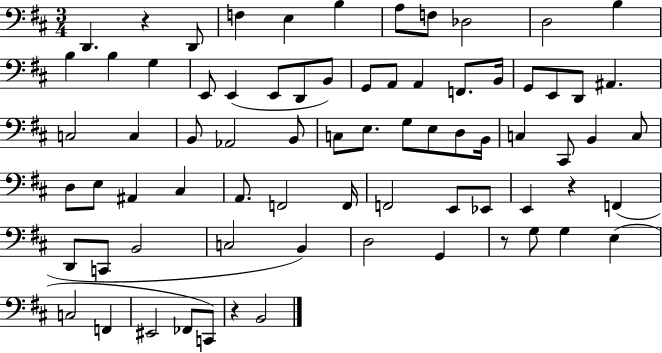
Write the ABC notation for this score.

X:1
T:
M:3/4
L:1/8
K:D clef=bass
D,,3 z2 D,, | =F,2 E,2 B,2 | A, =F, _D,4 | D,4 B,2 |
B,2 B,2 G,2 | E,, (E,,2 E,, D,, B,,) | G,, A,, A,,2 =F,,3/2 B,,/2 | G,, E,, D,, ^A,,3 |
=C,4 =C,2 | B,, _A,,4 B,, | =C, E,3/2 G, E, D, B,,/2 | =C,2 ^C,, B,,2 =C, |
D, E, ^A,,2 C,2 | A,,3/2 =F,,4 =F,,/2 | =F,,4 E,, _E,, | E,,2 z2 (=F,,2 |
D,, =C,, B,,4 | =C,4 B,,2) | D,4 G,,2 | z G, G,2 (E,2 |
=C,4 =F,,2 | ^E,,4 _F,, =C,,) | z2 B,,4 |]